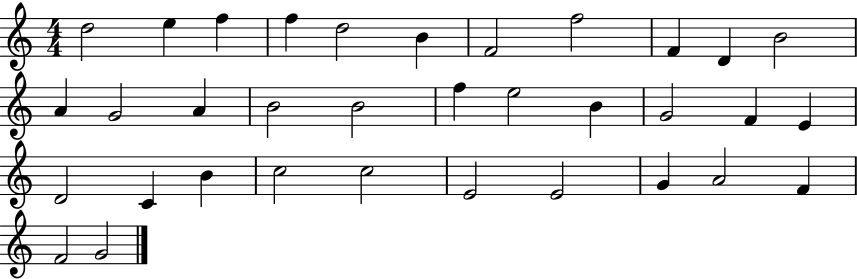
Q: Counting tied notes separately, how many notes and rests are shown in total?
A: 34